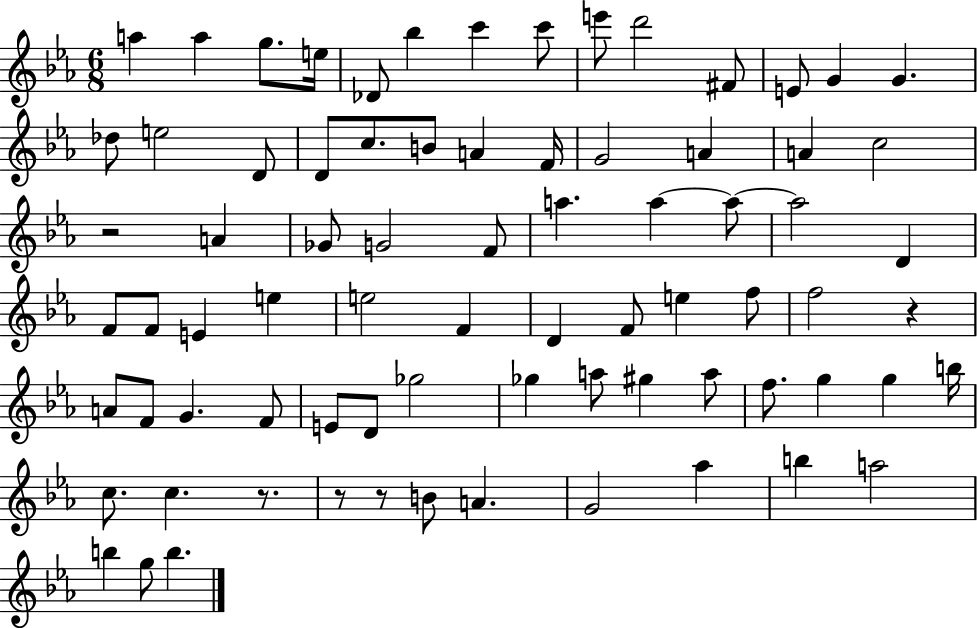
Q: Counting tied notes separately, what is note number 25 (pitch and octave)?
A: A4